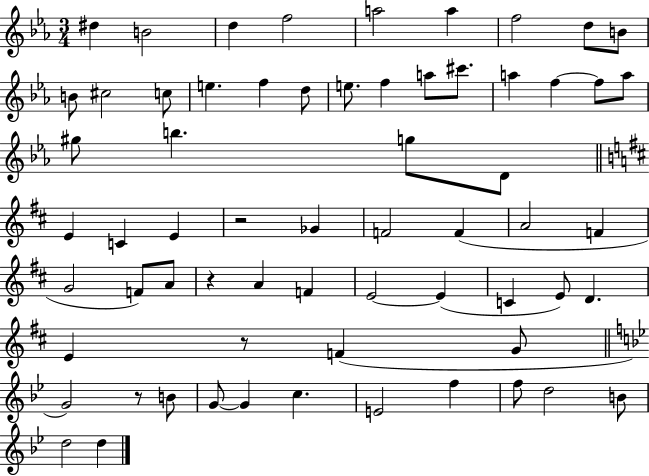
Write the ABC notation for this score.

X:1
T:
M:3/4
L:1/8
K:Eb
^d2 =B4 | d2 f4 | =a4 =a2 | f4 d =B |
=B ^c4 =c | =e3 f2 d | =e3/2 f2 =a ^c'3/2 | =a2 f2- f =a |
^g =b3 =g D ||
K:Bm
E2 =C2 E2 | z4 _G2 | =F4 (=F2 | A4 =F2 |
G4 =F) A | z2 A2 =F2 | E4- (E2 | =C2 E) D3 |
E2 z (=F2 G ||
K:Gm
G4) z =B | G- G2 c3 | =E4 f2 | f d4 =B |
d4 d2 |]